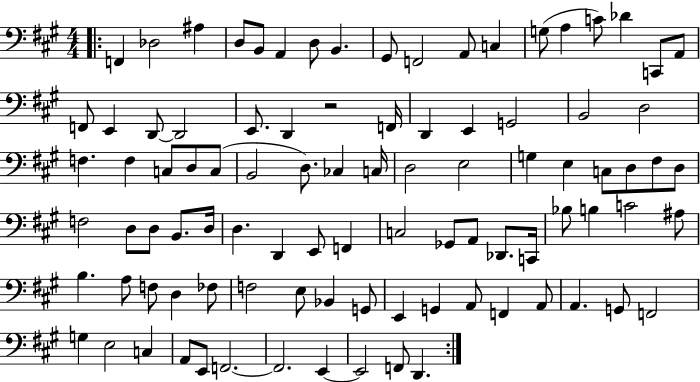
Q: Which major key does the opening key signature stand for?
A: A major